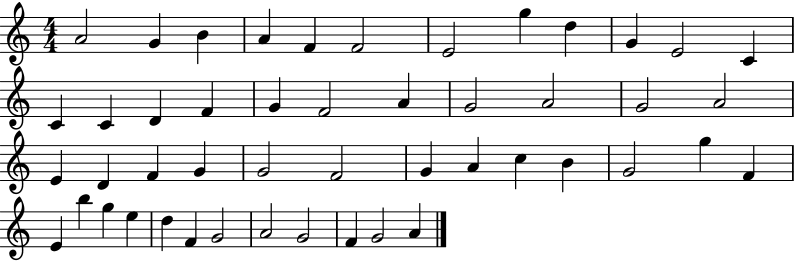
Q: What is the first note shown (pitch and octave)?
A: A4